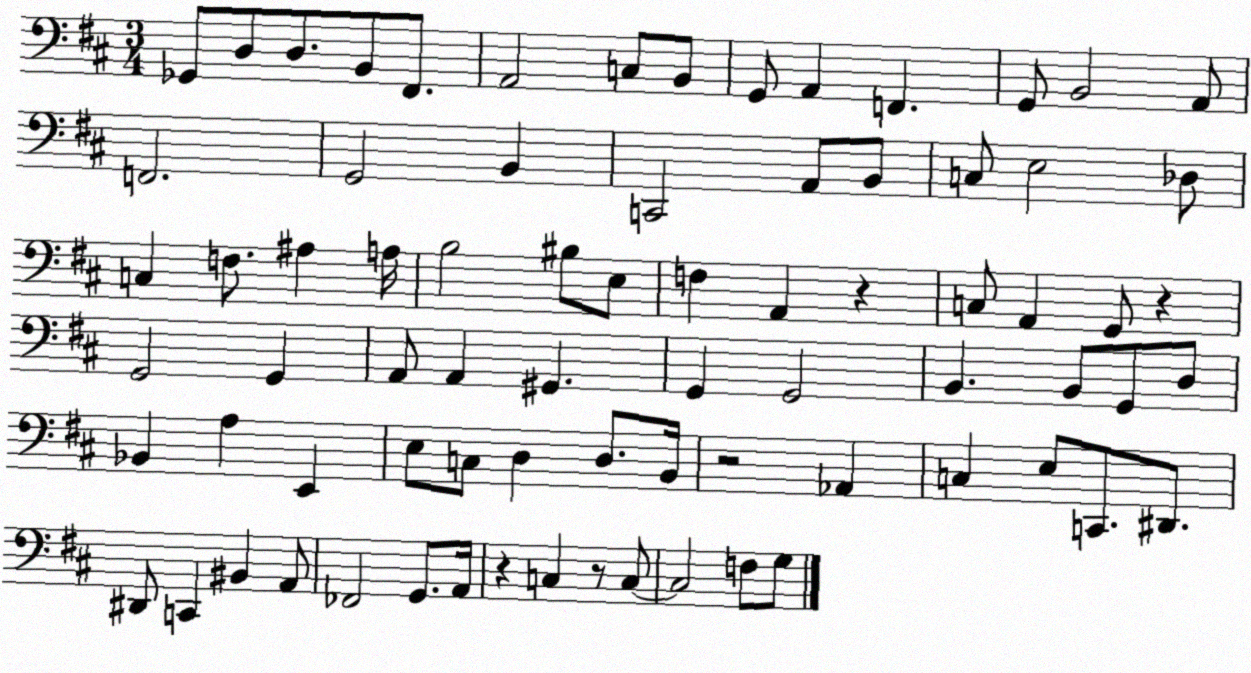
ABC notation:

X:1
T:
M:3/4
L:1/8
K:D clef=bass
_G,, D, D,3/2 B,, F,,3/2 | A,,4 =C, B,, | G,, A,,2 =F,,3 | G,, B,,4 A,, |
=F,,6 | G,,4 B,,2 | =C,,4 A,, B,, | =C, E,4 _D, |
=C,2 =F,3/2 ^A,2 =A,/2 | B,4 ^B, E, | =F,2 A,,2 z2 | =C, A,,2 G,, z2 |
G,,4 G,,2 | A,, A,,2 ^G,,3 | G,,2 G,,4 | B,,3 B,, G,, D, |
_B,,2 A,2 E,,2 | E, =C, D,2 D,3/2 B,,/2 | z4 _A,,2 | =C,2 E, =C,,3/2 ^D,,3/2 |
^D,, =C,,2 ^B,,2 A,, | _F,,4 G,,3/2 A,,/2 | z2 =C,2 z =C,- | =C,4 =F, G, |]